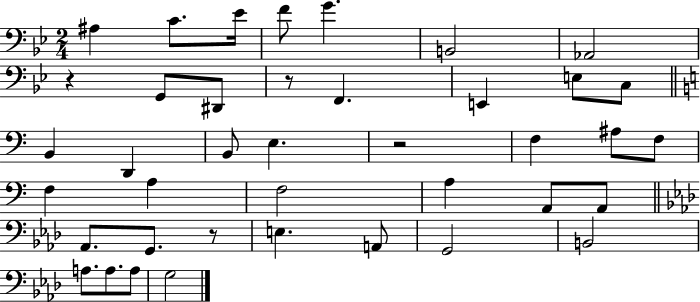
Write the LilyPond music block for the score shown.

{
  \clef bass
  \numericTimeSignature
  \time 2/4
  \key bes \major
  ais4 c'8. ees'16 | f'8 g'4. | b,2 | aes,2 | \break r4 g,8 dis,8 | r8 f,4. | e,4 e8 c8 | \bar "||" \break \key c \major b,4 d,4 | b,8 e4. | r2 | f4 ais8 f8 | \break f4 a4 | f2 | a4 a,8 a,8 | \bar "||" \break \key aes \major aes,8. g,8. r8 | e4. a,8 | g,2 | b,2 | \break a8. a8. a8 | g2 | \bar "|."
}